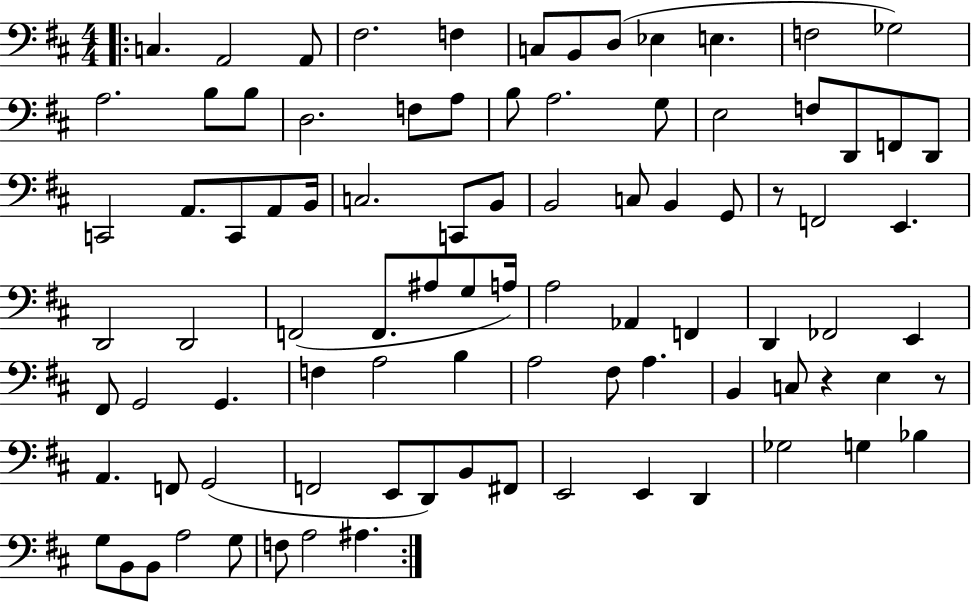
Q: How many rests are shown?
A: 3